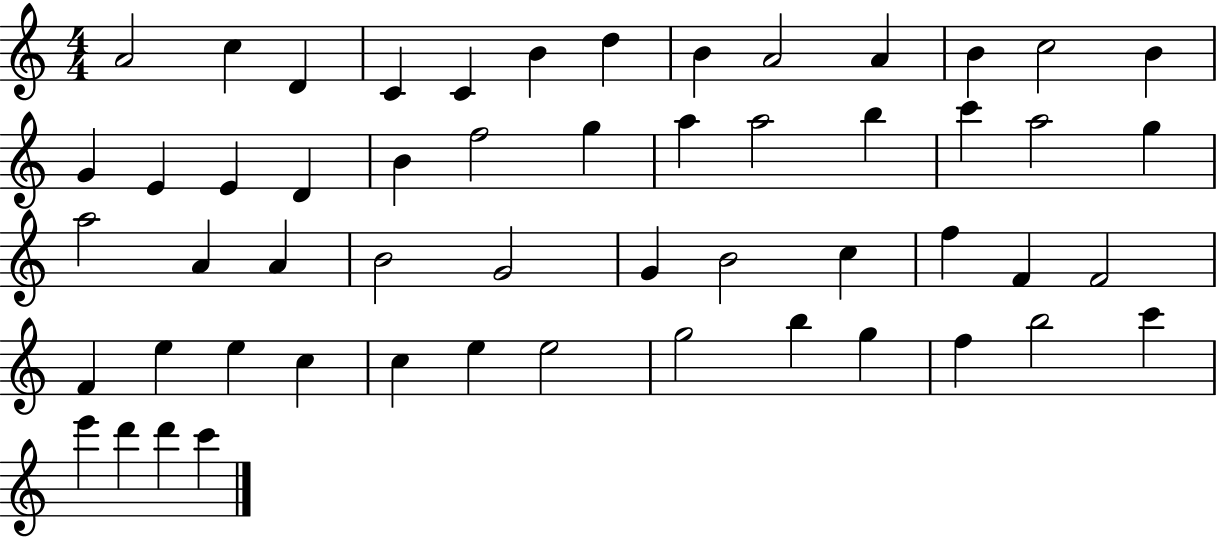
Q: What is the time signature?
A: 4/4